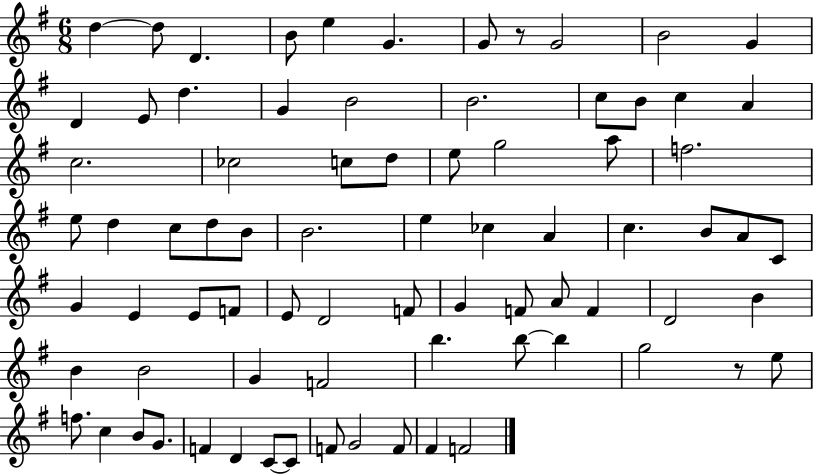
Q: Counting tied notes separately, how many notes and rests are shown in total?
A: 78